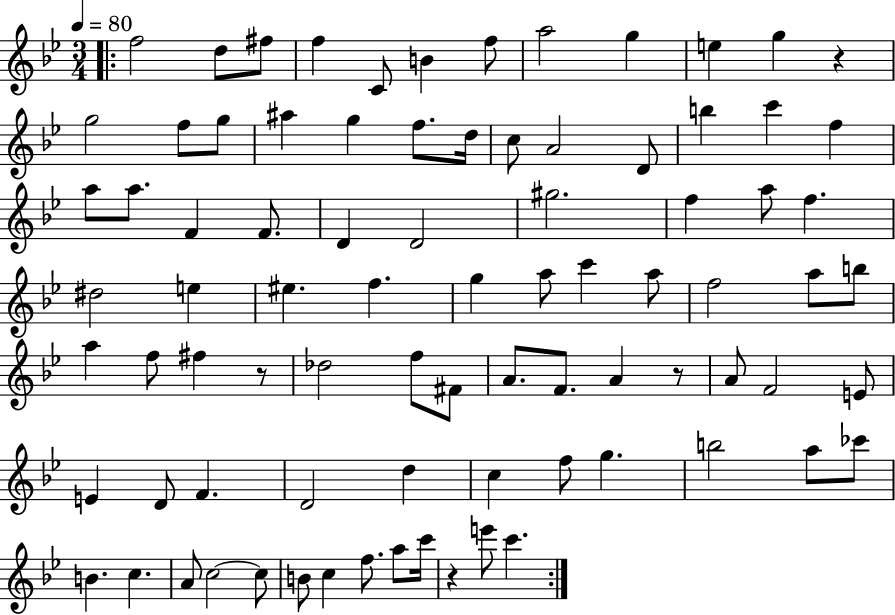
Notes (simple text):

F5/h D5/e F#5/e F5/q C4/e B4/q F5/e A5/h G5/q E5/q G5/q R/q G5/h F5/e G5/e A#5/q G5/q F5/e. D5/s C5/e A4/h D4/e B5/q C6/q F5/q A5/e A5/e. F4/q F4/e. D4/q D4/h G#5/h. F5/q A5/e F5/q. D#5/h E5/q E#5/q. F5/q. G5/q A5/e C6/q A5/e F5/h A5/e B5/e A5/q F5/e F#5/q R/e Db5/h F5/e F#4/e A4/e. F4/e. A4/q R/e A4/e F4/h E4/e E4/q D4/e F4/q. D4/h D5/q C5/q F5/e G5/q. B5/h A5/e Cb6/e B4/q. C5/q. A4/e C5/h C5/e B4/e C5/q F5/e. A5/e C6/s R/q E6/e C6/q.